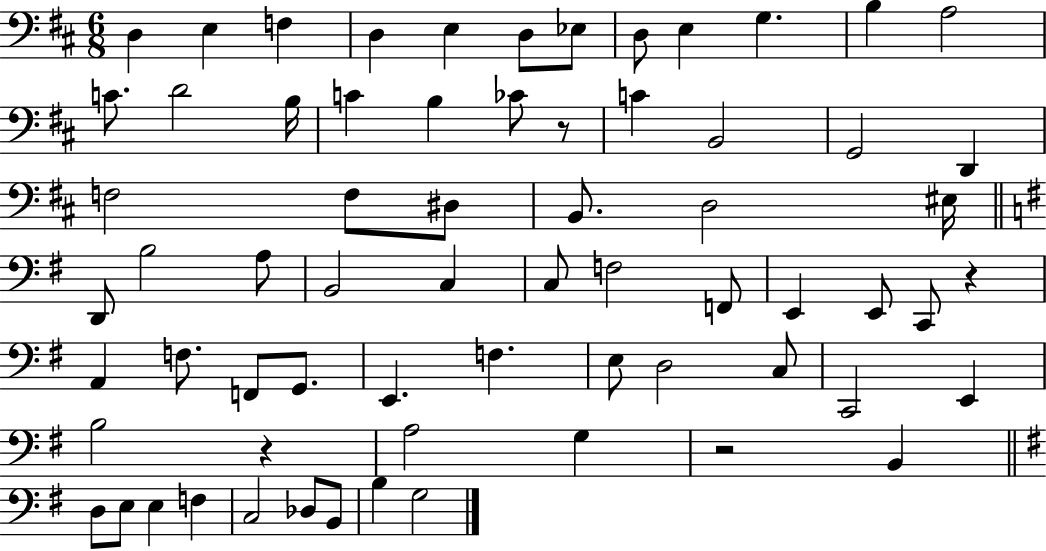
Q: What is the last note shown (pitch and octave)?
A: G3